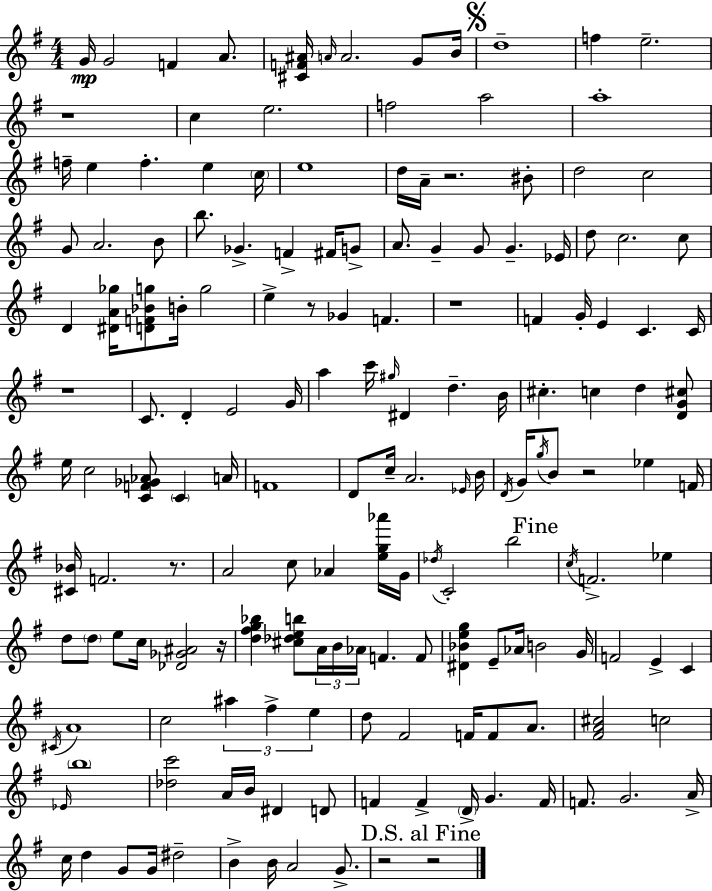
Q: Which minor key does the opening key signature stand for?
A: E minor